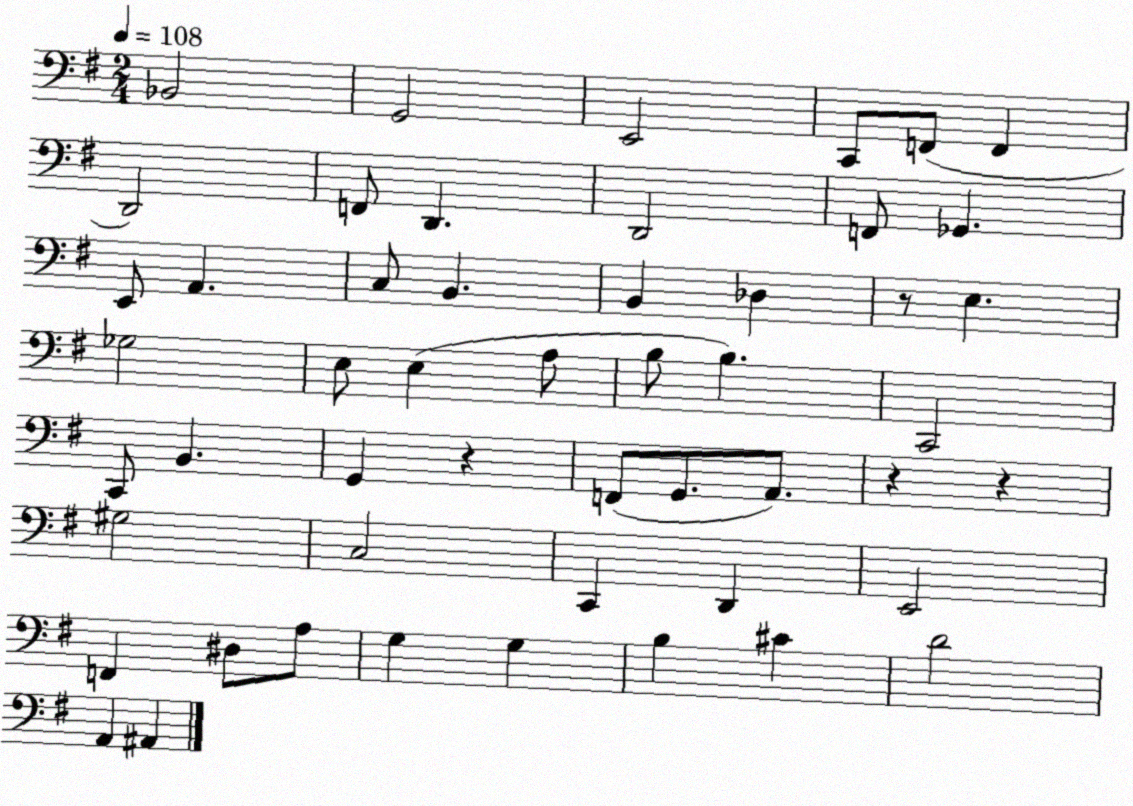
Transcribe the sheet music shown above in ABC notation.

X:1
T:
M:2/4
L:1/8
Q:1/4=108
K:G clef=bass
_B,,4 | G,,4 | E,,4 | C,, (=F,, =F,,2 |
D,,4) | =F,, D,,3 | D,,4 | =F,, _G,,3 |
E,, A,,3 | C, B,,3 | B,,2 _D,2 | z E,3 |
_G,4 | E, (E,2 A, | B, B,3) | C,,4 |
C,, B,,3 | G,,2 z2 | (=F,, G,,3/2 A,,3/2) | z2 z2 |
^G,4 | C,4 | C,,2 D,,2 | E,,4 |
=F,,2 ^D, A, | G,2 G,2 | B,2 ^C2 | D4 |
A,,2 ^A,,2 |]